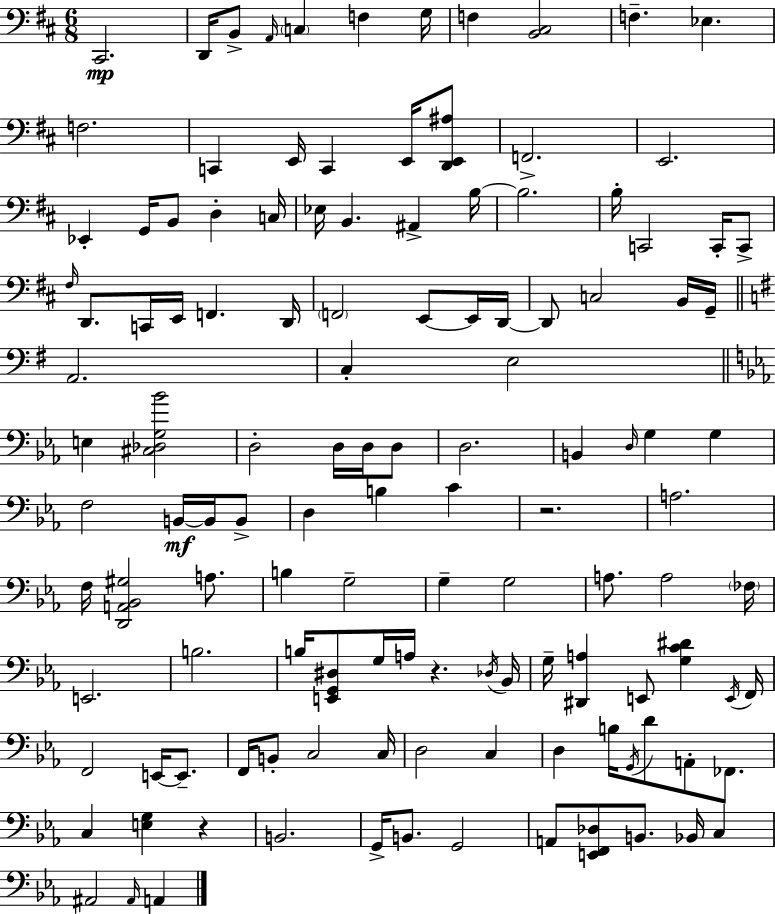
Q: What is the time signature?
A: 6/8